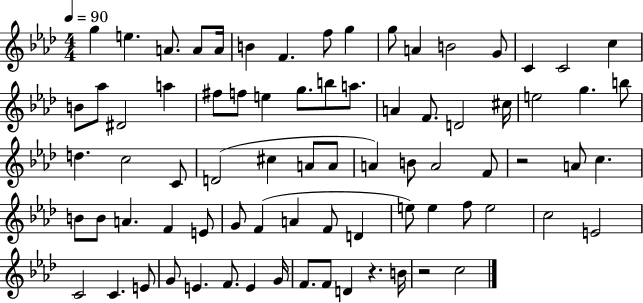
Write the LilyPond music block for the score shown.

{
  \clef treble
  \numericTimeSignature
  \time 4/4
  \key aes \major
  \tempo 4 = 90
  g''4 e''4. a'8. a'8 a'16 | b'4 f'4. f''8 g''4 | g''8 a'4 b'2 g'8 | c'4 c'2 c''4 | \break b'8 aes''8 dis'2 a''4 | fis''8 f''8 e''4 g''8. b''8 a''8. | a'4 f'8. d'2 cis''16 | e''2 g''4. b''8 | \break d''4. c''2 c'8 | d'2( cis''4 a'8 a'8 | a'4) b'8 a'2 f'8 | r2 a'8 c''4. | \break b'8 b'8 a'4. f'4 e'8 | g'8 f'4( a'4 f'8 d'4 | e''8) e''4 f''8 e''2 | c''2 e'2 | \break c'2 c'4. e'8 | g'8 e'4. f'8. e'4 g'16 | f'8. f'8 d'4 r4. b'16 | r2 c''2 | \break \bar "|."
}